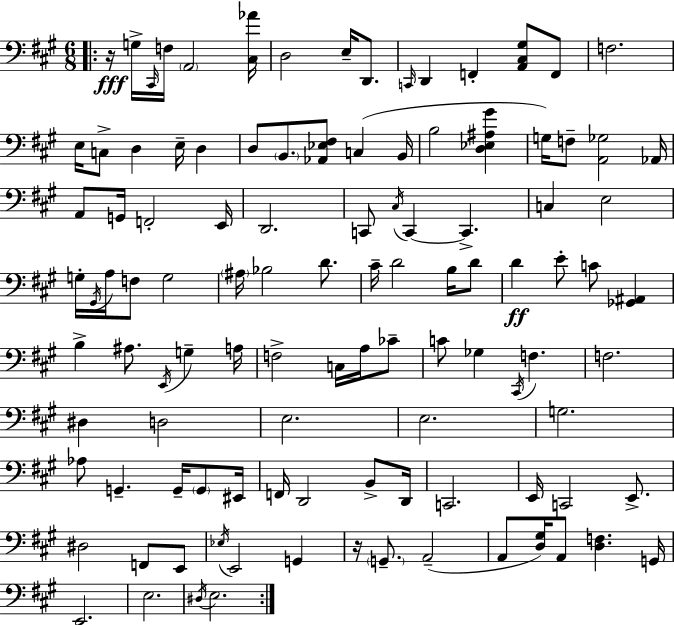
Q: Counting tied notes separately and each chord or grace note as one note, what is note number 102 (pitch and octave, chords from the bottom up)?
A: G2